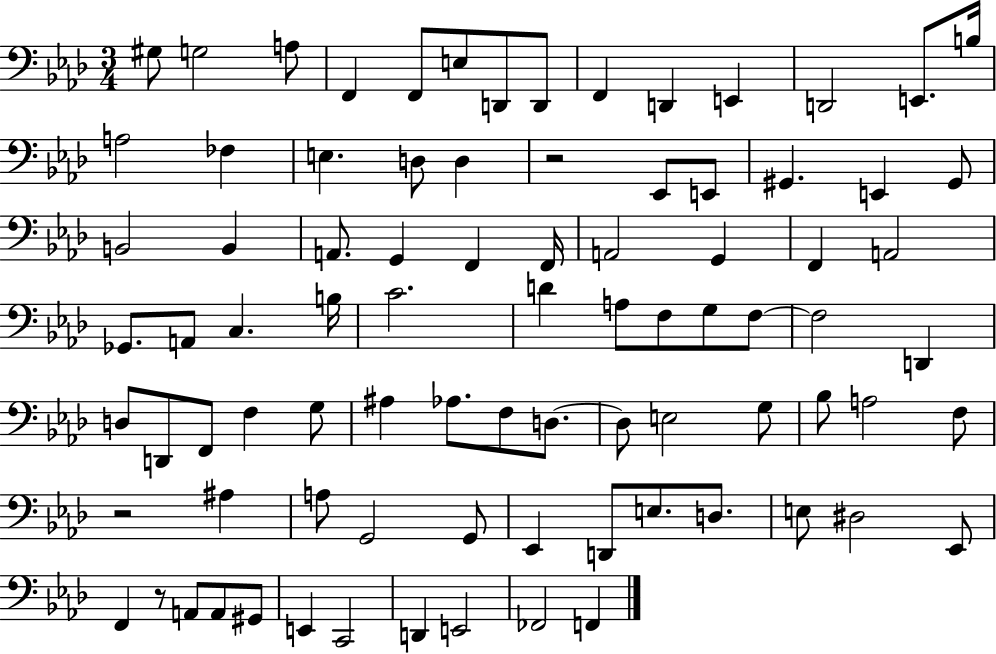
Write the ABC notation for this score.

X:1
T:
M:3/4
L:1/8
K:Ab clef=bass
^G, =G,4 =A, | F,,2 F,, =E, =D,, =D,, | F,,2 =D,,2 =E,,2 | =D,,4 =E,,3/2 =B,/2 |
=A,4 _F,2 | =E,3 =D, =D,2 | z4 E,, =E,, | ^G,,3 =E,,2 ^G,, |
=B,,4 =B,,2 | =A,,3/2 G,,2 F,,2 F,,/2 | =A,,4 G,,2 | F,,2 =A,,4 |
_G,,3/2 =A,, C,3 =B,/2 | C6 | =D2 =A, F, G, F,- | F,4 =D,,2 |
=D, =D,, F,, F,2 G, | ^A,2 _A,3/2 F, =D,3/2- | =D, =E,4 G, | B, =A,4 F, |
z4 ^A,2 | =A, G,,4 G,, | E,,2 =D,, =E,3/2 =D,3/2 | =E, ^D,4 _E,, |
F,,2 z =A,, =A,, ^G,, | =E,,2 C,,4 | =D,,2 =E,,4 | _F,,4 =F,,2 |]